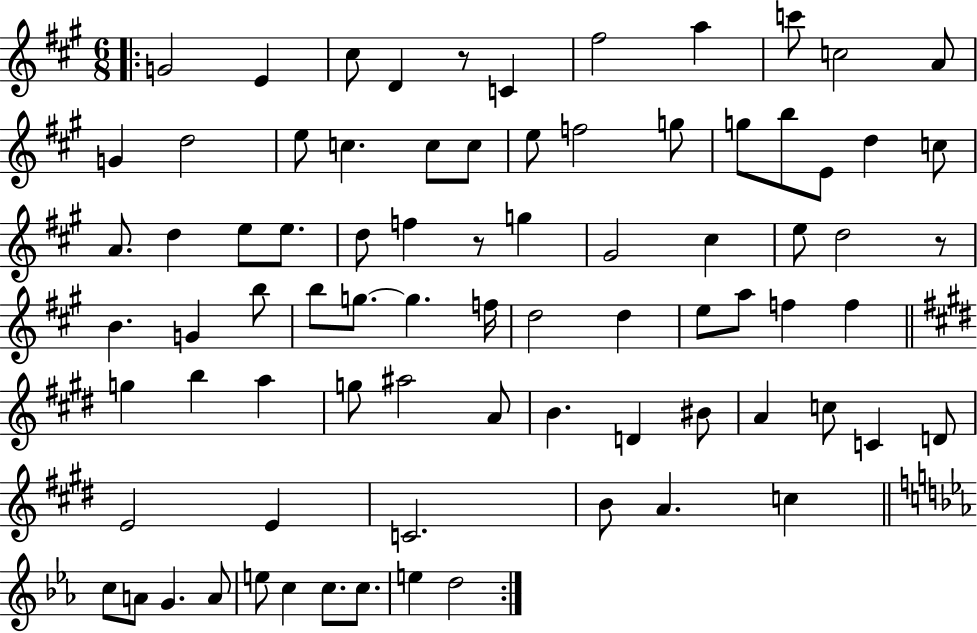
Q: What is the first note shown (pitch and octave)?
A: G4